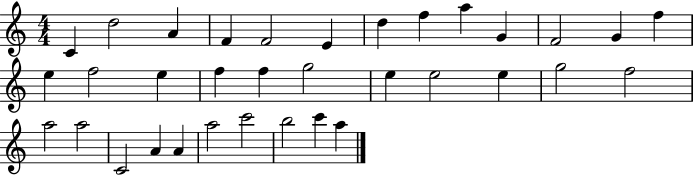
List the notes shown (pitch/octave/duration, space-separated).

C4/q D5/h A4/q F4/q F4/h E4/q D5/q F5/q A5/q G4/q F4/h G4/q F5/q E5/q F5/h E5/q F5/q F5/q G5/h E5/q E5/h E5/q G5/h F5/h A5/h A5/h C4/h A4/q A4/q A5/h C6/h B5/h C6/q A5/q